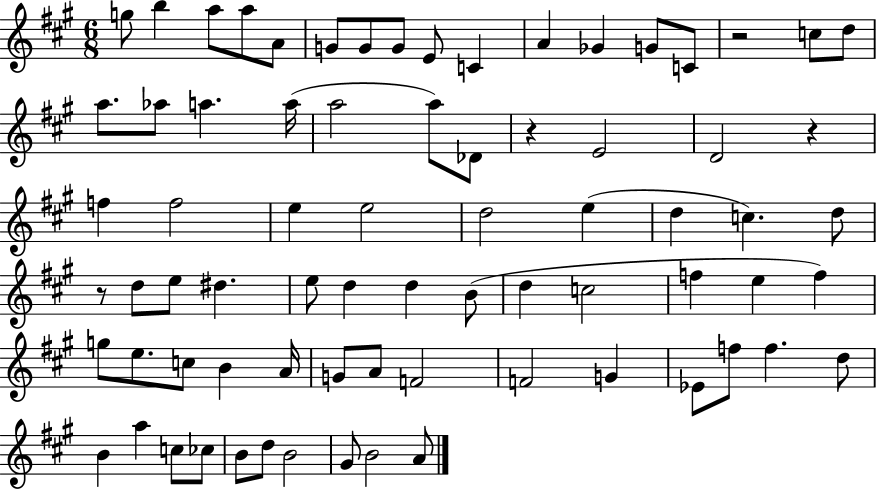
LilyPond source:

{
  \clef treble
  \numericTimeSignature
  \time 6/8
  \key a \major
  g''8 b''4 a''8 a''8 a'8 | g'8 g'8 g'8 e'8 c'4 | a'4 ges'4 g'8 c'8 | r2 c''8 d''8 | \break a''8. aes''8 a''4. a''16( | a''2 a''8) des'8 | r4 e'2 | d'2 r4 | \break f''4 f''2 | e''4 e''2 | d''2 e''4( | d''4 c''4.) d''8 | \break r8 d''8 e''8 dis''4. | e''8 d''4 d''4 b'8( | d''4 c''2 | f''4 e''4 f''4) | \break g''8 e''8. c''8 b'4 a'16 | g'8 a'8 f'2 | f'2 g'4 | ees'8 f''8 f''4. d''8 | \break b'4 a''4 c''8 ces''8 | b'8 d''8 b'2 | gis'8 b'2 a'8 | \bar "|."
}